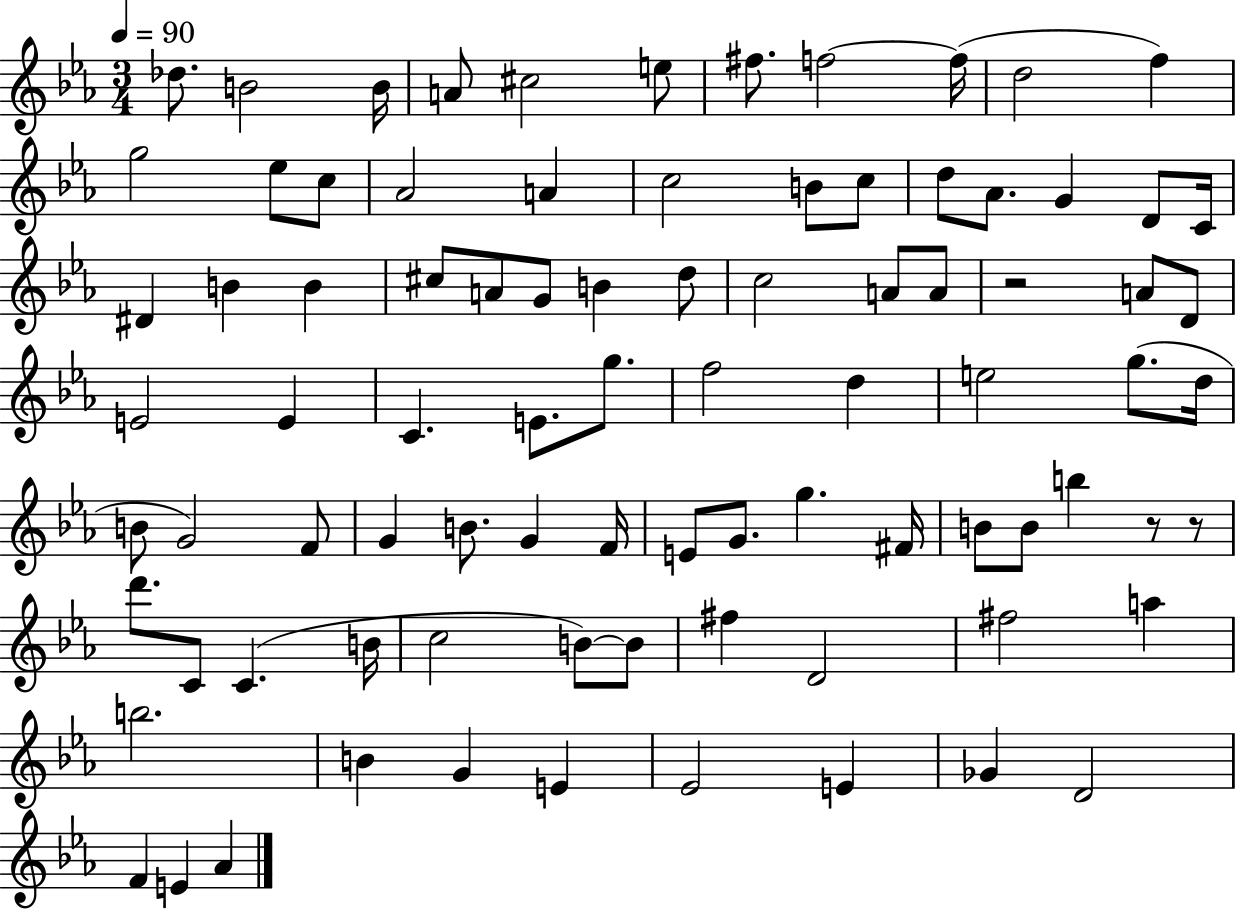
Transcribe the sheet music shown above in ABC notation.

X:1
T:
M:3/4
L:1/8
Q:1/4=90
K:Eb
_d3/2 =B4 =B/2 | =A ^c4 =e | ^f3/2 =f4- (=f/2 | d4 f2) |
g4 e c | A4 =A2 | c4 =B c | d A3/2 G2 D C/2 |
^D2 =B2 =B2 | ^c =A G =B2 d | c4 =A =A | z4 =A D |
=E4 =E2 | C3 =E3/2 g3/2 | f4 d2 | =e4 (g3/2 d/2 |
=B G4) F | G2 =B3/2 G2 F/2 | =E G3/2 g3 ^F/2 | =B =B =b2 z z |
d'3/2 C (C3 =B/2 | c4 =B-) =B | ^f2 D4 | ^f4 =a2 |
=b6 | =B2 G2 =E2 | E4 =E2 | _G2 D4 |
F2 =E2 A2 |]